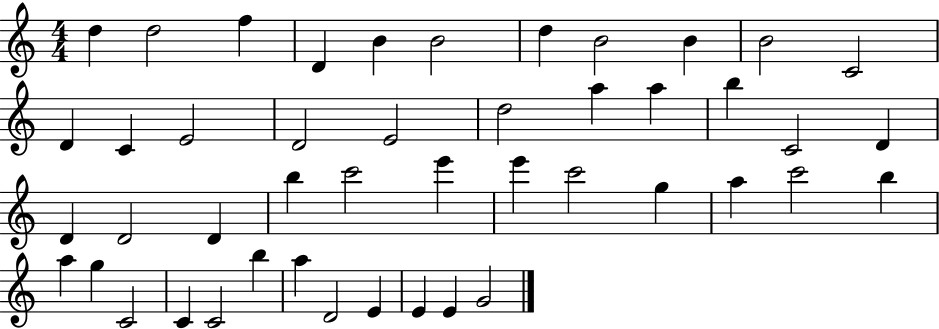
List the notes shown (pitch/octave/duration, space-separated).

D5/q D5/h F5/q D4/q B4/q B4/h D5/q B4/h B4/q B4/h C4/h D4/q C4/q E4/h D4/h E4/h D5/h A5/q A5/q B5/q C4/h D4/q D4/q D4/h D4/q B5/q C6/h E6/q E6/q C6/h G5/q A5/q C6/h B5/q A5/q G5/q C4/h C4/q C4/h B5/q A5/q D4/h E4/q E4/q E4/q G4/h